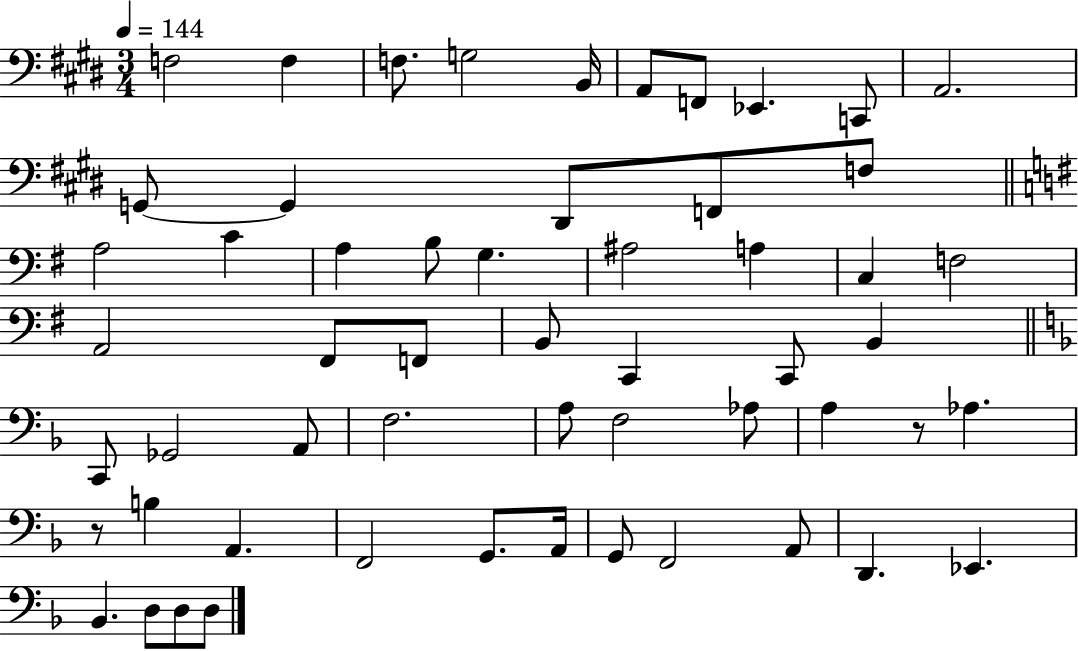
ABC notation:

X:1
T:
M:3/4
L:1/8
Q:1/4=144
K:E clef=bass
=F,4 =F,2 | =F,3/2 =G,4 B,,/2 | A,, =F,, _E,,3 =C,, | A,,6 |
=G,,- =G,,2 D,, =F,, =F, ||
K:G clef=bass
A,4 C2 | A,2 B, G,3 | ^A,4 =A,2 | C,2 =F,4 |
A,,4 F,, =F,, | B,, C,,2 C,, B,,2 ||
K:F clef=bass
C,, _G,,4 A,, | F,6 | A, F,4 _A, | A,2 z _A,3 |
z =B,2 A,,3 | F,,4 G,,3/2 A,,/2 | G,, F,,4 A,, | D,,3 _E,,3 |
B,,3 D, D, D, |]